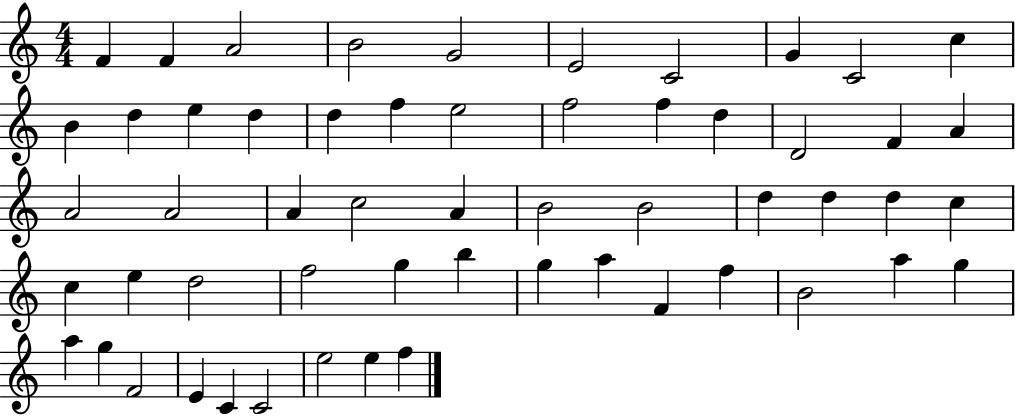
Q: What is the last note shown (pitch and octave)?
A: F5